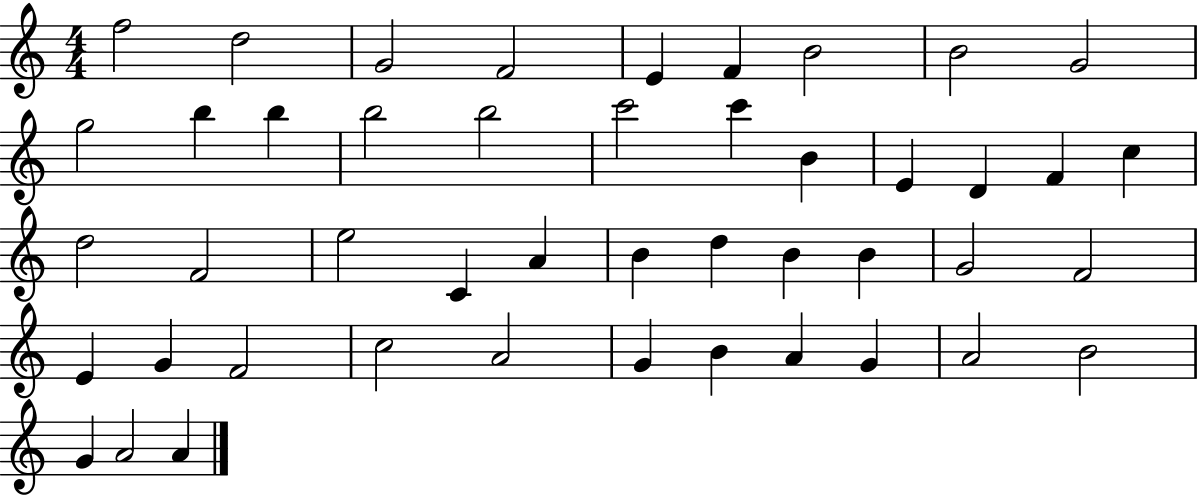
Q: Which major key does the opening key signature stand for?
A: C major